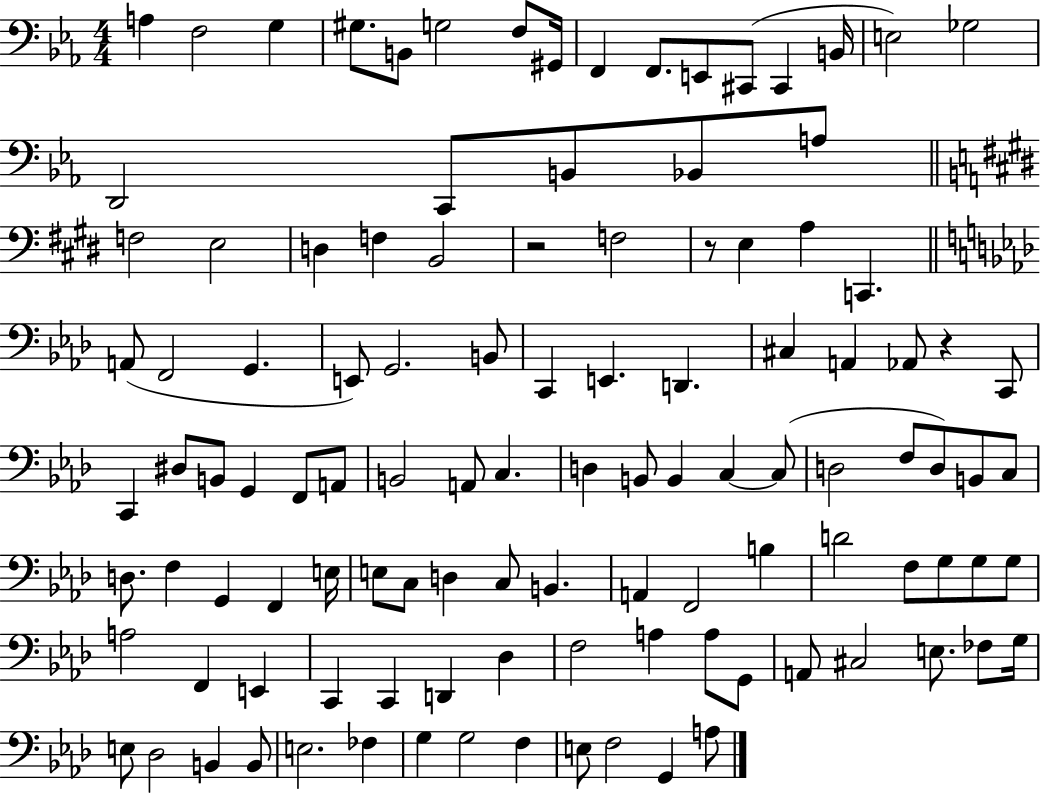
{
  \clef bass
  \numericTimeSignature
  \time 4/4
  \key ees \major
  a4 f2 g4 | gis8. b,8 g2 f8 gis,16 | f,4 f,8. e,8 cis,8( cis,4 b,16 | e2) ges2 | \break d,2 c,8 b,8 bes,8 a8 | \bar "||" \break \key e \major f2 e2 | d4 f4 b,2 | r2 f2 | r8 e4 a4 c,4. | \break \bar "||" \break \key aes \major a,8( f,2 g,4. | e,8) g,2. b,8 | c,4 e,4. d,4. | cis4 a,4 aes,8 r4 c,8 | \break c,4 dis8 b,8 g,4 f,8 a,8 | b,2 a,8 c4. | d4 b,8 b,4 c4~ c8( | d2 f8 d8) b,8 c8 | \break d8. f4 g,4 f,4 e16 | e8 c8 d4 c8 b,4. | a,4 f,2 b4 | d'2 f8 g8 g8 g8 | \break a2 f,4 e,4 | c,4 c,4 d,4 des4 | f2 a4 a8 g,8 | a,8 cis2 e8. fes8 g16 | \break e8 des2 b,4 b,8 | e2. fes4 | g4 g2 f4 | e8 f2 g,4 a8 | \break \bar "|."
}